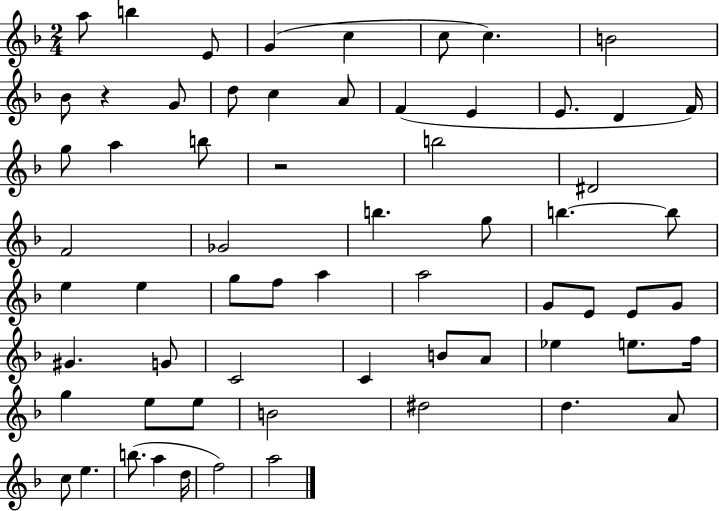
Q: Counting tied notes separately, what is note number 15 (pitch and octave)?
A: E4